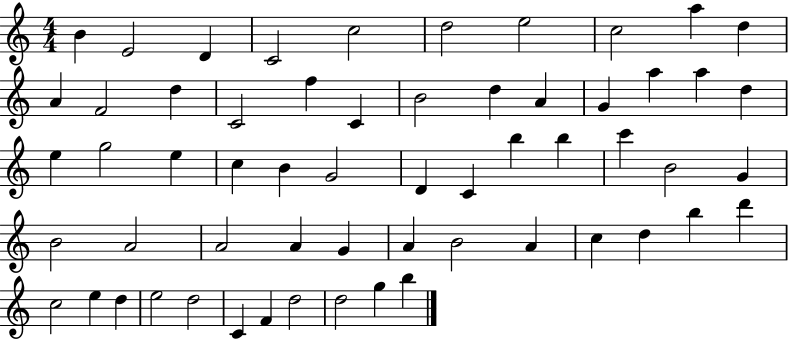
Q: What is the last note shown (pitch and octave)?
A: B5